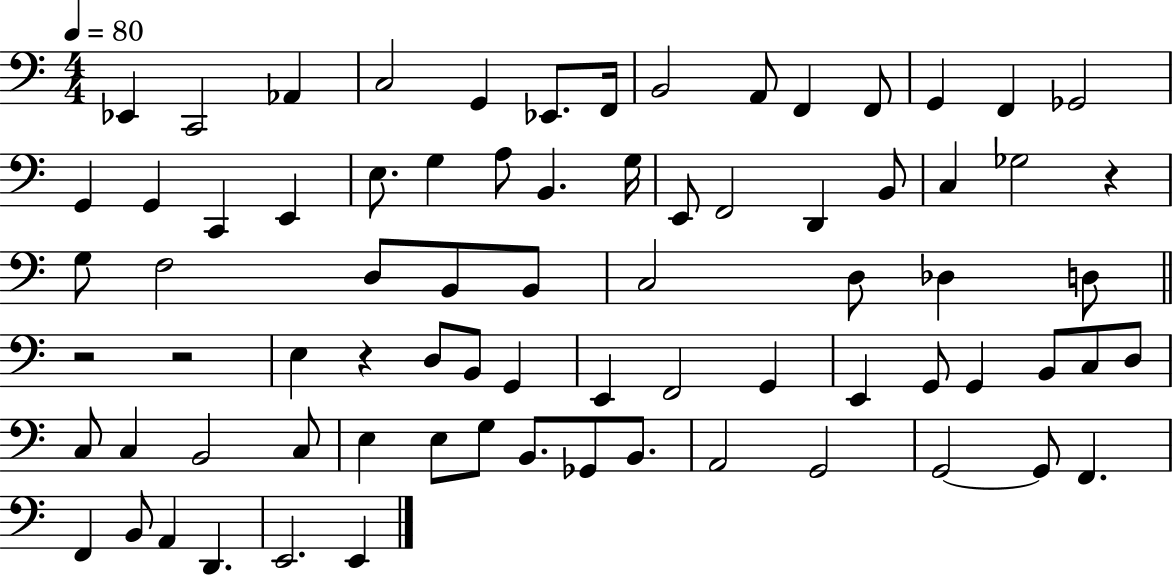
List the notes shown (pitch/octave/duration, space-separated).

Eb2/q C2/h Ab2/q C3/h G2/q Eb2/e. F2/s B2/h A2/e F2/q F2/e G2/q F2/q Gb2/h G2/q G2/q C2/q E2/q E3/e. G3/q A3/e B2/q. G3/s E2/e F2/h D2/q B2/e C3/q Gb3/h R/q G3/e F3/h D3/e B2/e B2/e C3/h D3/e Db3/q D3/e R/h R/h E3/q R/q D3/e B2/e G2/q E2/q F2/h G2/q E2/q G2/e G2/q B2/e C3/e D3/e C3/e C3/q B2/h C3/e E3/q E3/e G3/e B2/e. Gb2/e B2/e. A2/h G2/h G2/h G2/e F2/q. F2/q B2/e A2/q D2/q. E2/h. E2/q